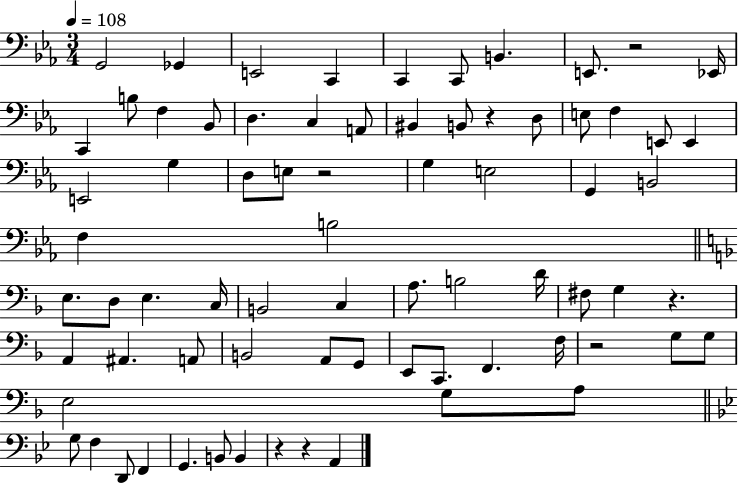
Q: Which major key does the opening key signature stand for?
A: Eb major